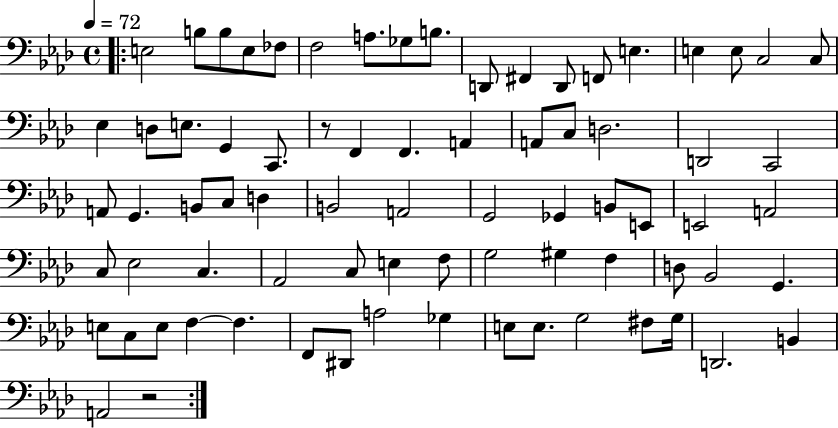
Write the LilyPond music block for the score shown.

{
  \clef bass
  \time 4/4
  \defaultTimeSignature
  \key aes \major
  \tempo 4 = 72
  \repeat volta 2 { \bar ".|:" e2 b8 b8 e8 fes8 | f2 a8. ges8 b8. | d,8 fis,4 d,8 f,8 e4. | e4 e8 c2 c8 | \break ees4 d8 e8. g,4 c,8. | r8 f,4 f,4. a,4 | a,8 c8 d2. | d,2 c,2 | \break a,8 g,4. b,8 c8 d4 | b,2 a,2 | g,2 ges,4 b,8 e,8 | e,2 a,2 | \break c8 ees2 c4. | aes,2 c8 e4 f8 | g2 gis4 f4 | d8 bes,2 g,4. | \break e8 c8 e8 f4~ f4. | f,8 dis,8 a2 ges4 | e8 e8. g2 fis8 g16 | d,2. b,4 | \break a,2 r2 | }
}